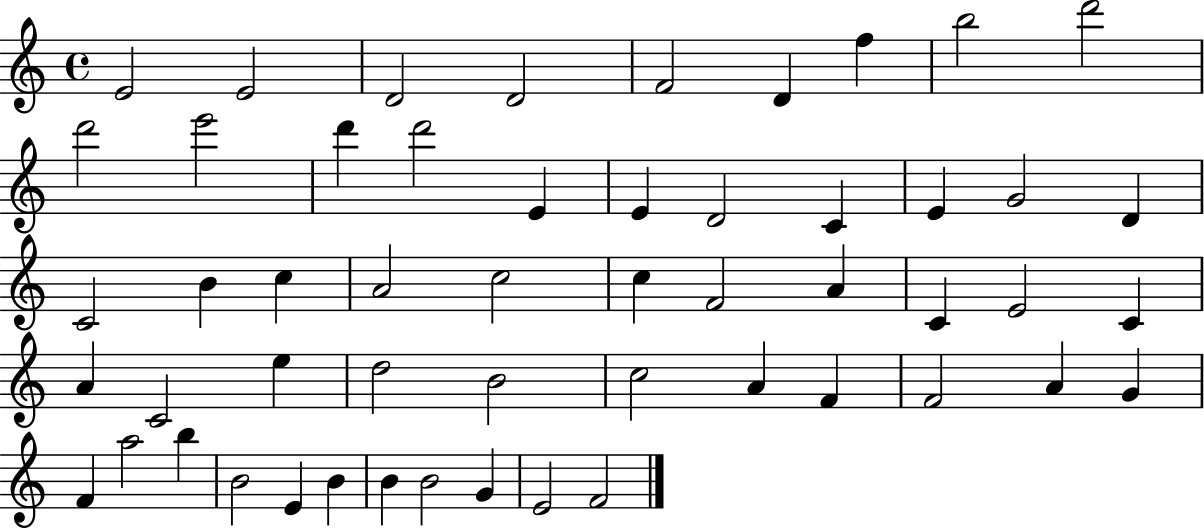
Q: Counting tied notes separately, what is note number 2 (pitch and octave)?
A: E4